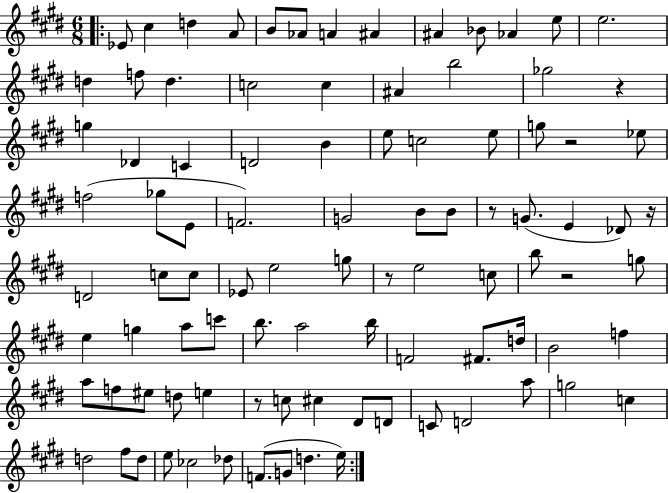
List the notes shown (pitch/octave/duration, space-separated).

Eb4/e C#5/q D5/q A4/e B4/e Ab4/e A4/q A#4/q A#4/q Bb4/e Ab4/q E5/e E5/h. D5/q F5/e D5/q. C5/h C5/q A#4/q B5/h Gb5/h R/q G5/q Db4/q C4/q D4/h B4/q E5/e C5/h E5/e G5/e R/h Eb5/e F5/h Gb5/e E4/e F4/h. G4/h B4/e B4/e R/e G4/e. E4/q Db4/e R/s D4/h C5/e C5/e Eb4/e E5/h G5/e R/e E5/h C5/e B5/e R/h G5/e E5/q G5/q A5/e C6/e B5/e. A5/h B5/s F4/h F#4/e. D5/s B4/h F5/q A5/e F5/e E#5/e D5/e E5/q R/e C5/e C#5/q D#4/e D4/e C4/e D4/h A5/e G5/h C5/q D5/h F#5/e D5/e E5/e Cb5/h Db5/e F4/e. G4/e D5/q. E5/s